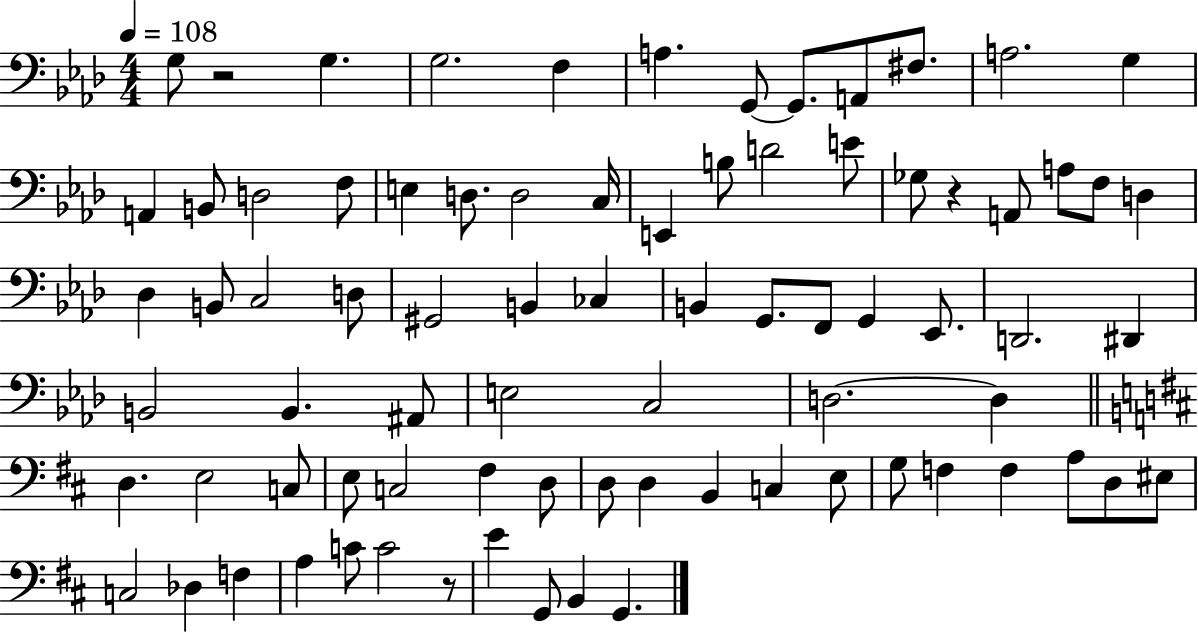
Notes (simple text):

G3/e R/h G3/q. G3/h. F3/q A3/q. G2/e G2/e. A2/e F#3/e. A3/h. G3/q A2/q B2/e D3/h F3/e E3/q D3/e. D3/h C3/s E2/q B3/e D4/h E4/e Gb3/e R/q A2/e A3/e F3/e D3/q Db3/q B2/e C3/h D3/e G#2/h B2/q Cb3/q B2/q G2/e. F2/e G2/q Eb2/e. D2/h. D#2/q B2/h B2/q. A#2/e E3/h C3/h D3/h. D3/q D3/q. E3/h C3/e E3/e C3/h F#3/q D3/e D3/e D3/q B2/q C3/q E3/e G3/e F3/q F3/q A3/e D3/e E#3/e C3/h Db3/q F3/q A3/q C4/e C4/h R/e E4/q G2/e B2/q G2/q.